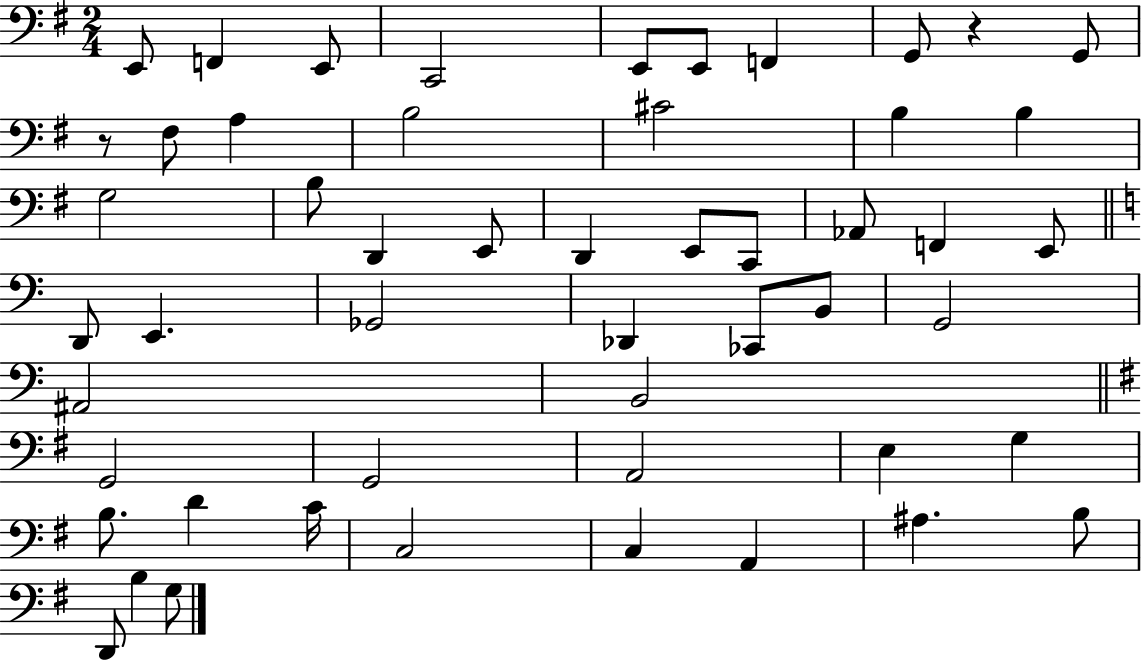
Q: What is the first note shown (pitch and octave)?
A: E2